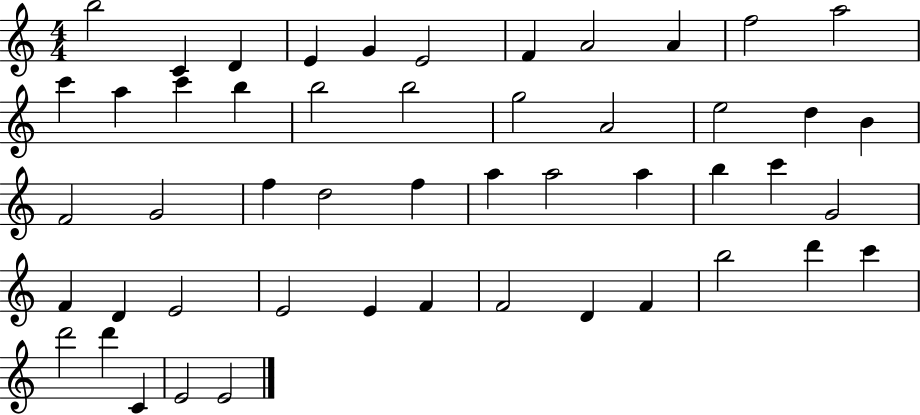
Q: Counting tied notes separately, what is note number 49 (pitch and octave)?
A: E4